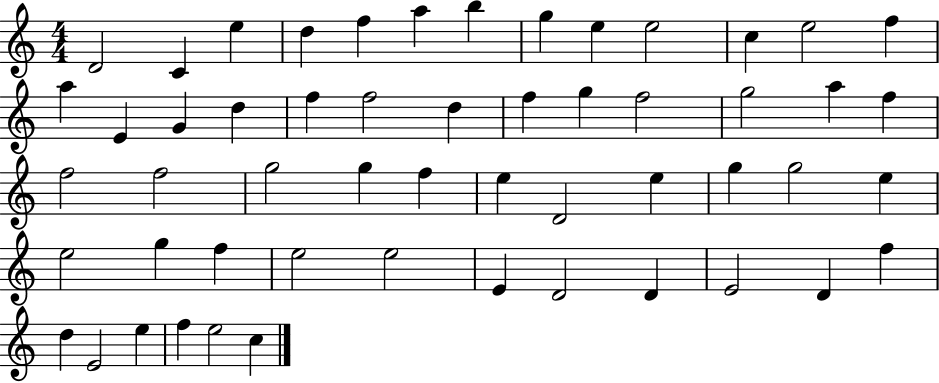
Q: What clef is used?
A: treble